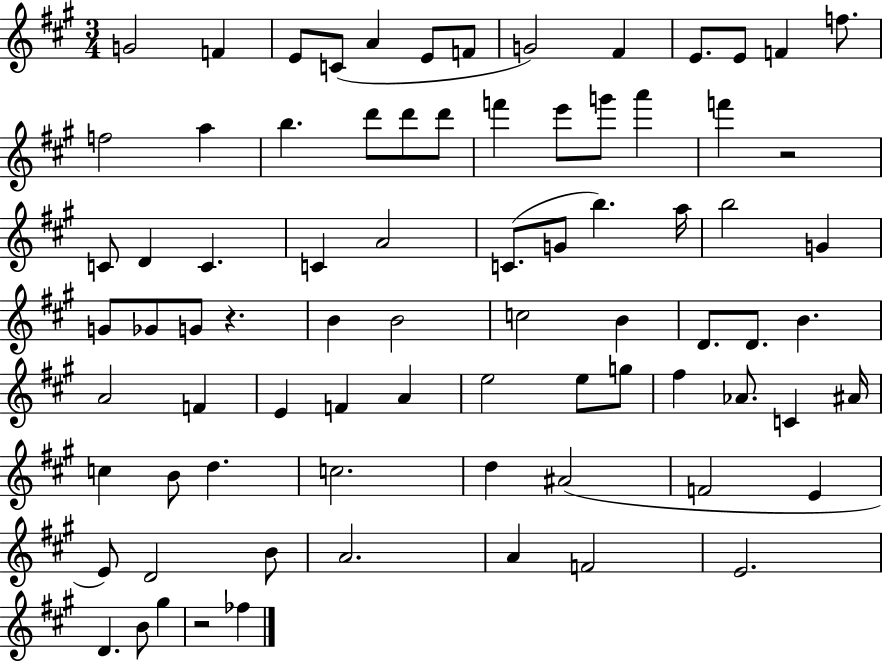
X:1
T:
M:3/4
L:1/8
K:A
=G4 =F2 | E (=C A2 E =F | =G4) F2 | E3/2 E =F2 =f3/2 |
=f4 a2 | b3 d' d' d' | =f'2 e' =g' a'2 | =f'2 z4 |
=C D2 =C3 | =C2 A4 | (=C3/2 =G b3) a/2 | b4 =G2 |
=G _G =G z3 | B2 B4 | =c4 B2 | D3/2 D3/2 B3 |
A4 =F2 | E2 =F2 A2 | e4 e =g | f2 _A3/2 =C2 ^A/2 |
=c2 B d3 | =c6 | d2 (^A4 | =F4 E2 |
E) D4 B | A6 | A2 =F4 | E6 |
D3 B g2 | z4 _f2 |]